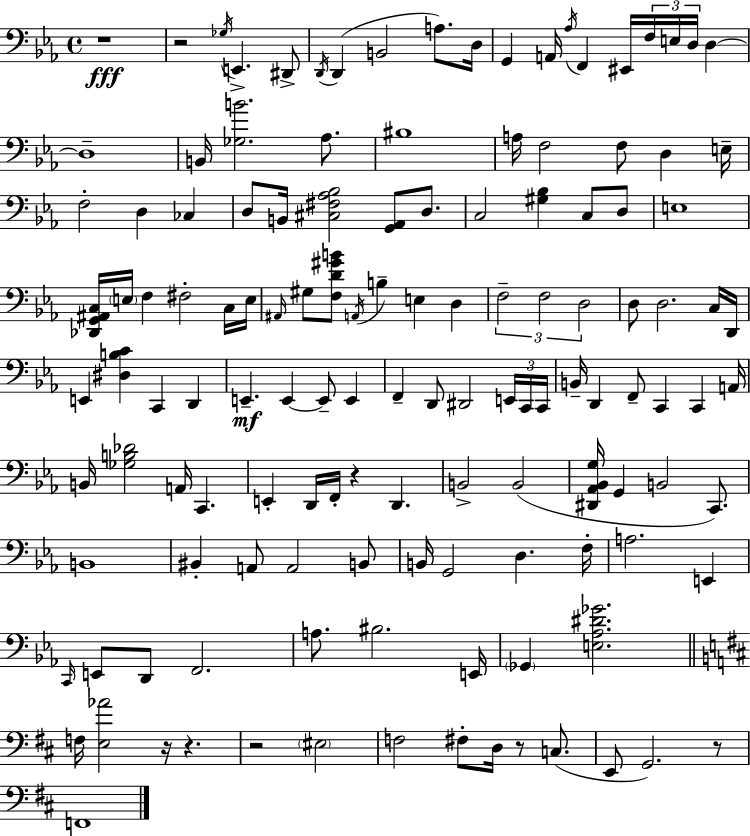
{
  \clef bass
  \time 4/4
  \defaultTimeSignature
  \key ees \major
  r1\fff | r2 \acciaccatura { ges16 } e,4.-> dis,8-> | \acciaccatura { d,16 } d,4( b,2 a8.) d16 | g,4 a,16 \acciaccatura { aes16 } f,4 eis,16 \tuplet 3/2 { f16 e16 d16 } d4~ | \break d1-- | b,16 <ges b'>2. aes8. | bis1 | a16 f2 f8 d4 e16-- | \break f2-. d4 ces4 | d8 b,16 <cis fis aes bes>2 <g, aes,>8 d8. | c2 <gis bes>4 c8 d8 | e1 | \break <des, g, ais, c>16 \parenthesize e16 f4 fis2-. c16 e16 | \grace { ais,16 } gis8 <f d' gis' b'>8 \acciaccatura { a,16 } b4-- e4 d4 | \tuplet 3/2 { f2-- f2 d2 } | d8 d2. c16 d,16 | \break e,4 <dis b c'>4 c,4 d,4 | e,4.--\mf e,4~ e,8-- e,4 | f,4-- d,8 dis,2 \tuplet 3/2 { e,16 c,16 c,16 } | b,16-- d,4 f,8-- c,4 c,4 a,16 | \break b,16 <ges b des'>2 a,16 c,4. | e,4-. d,16 f,16-. r4 d,4. | b,2-> b,2( | <dis, aes, bes, g>16 g,4 b,2 c,8.) | \break b,1 | bis,4-. a,8 a,2 b,8 | b,16 g,2 d4. f16-. | a2. e,4 | \break \grace { c,16 } e,8 d,8 f,2. | a8. bis2. e,16 | \parenthesize ges,4 <e aes dis' ges'>2. | \bar "||" \break \key d \major f16 <e aes'>2 r16 r4. | r2 \parenthesize eis2 | f2 fis8-. d16 r8 c8.( | e,8 g,2.) r8 | \break f,1 | \bar "|."
}